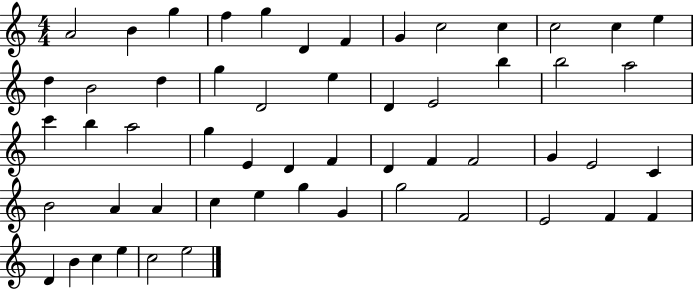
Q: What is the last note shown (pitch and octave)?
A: E5